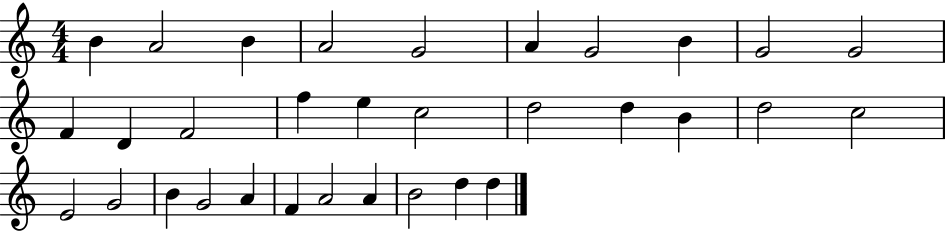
X:1
T:
M:4/4
L:1/8
K:C
B2 A4 B2 | A4 G4 | A2 G4 B2 | G4 G4 |
F2 D2 F4 | f2 e2 c4 | d4 d2 B2 | d4 c4 |
E4 G4 | B2 G4 A2 | F2 A4 A2 | B4 d2 d2 |]